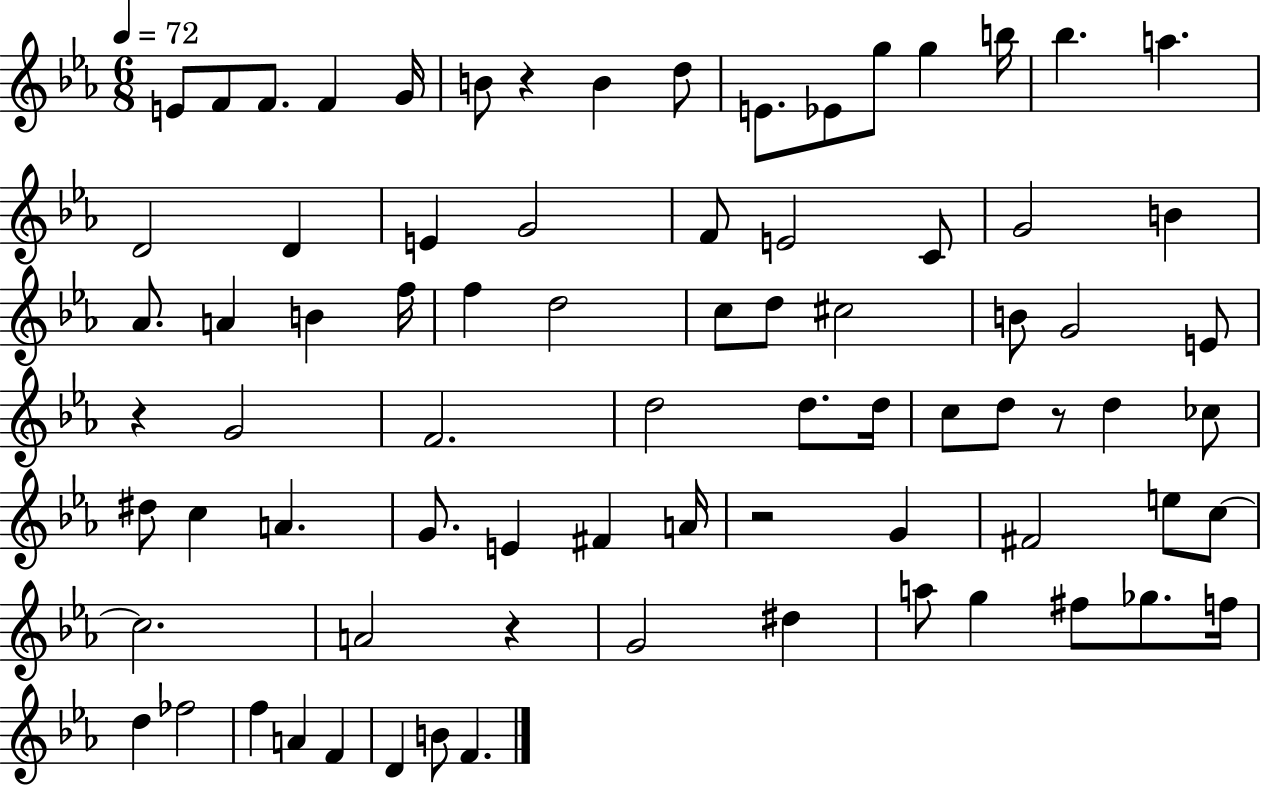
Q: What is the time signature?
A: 6/8